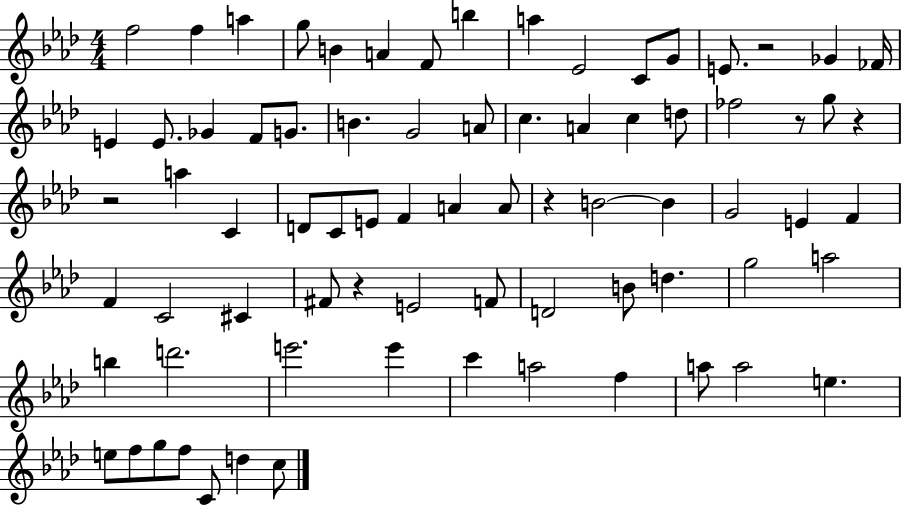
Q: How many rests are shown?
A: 6